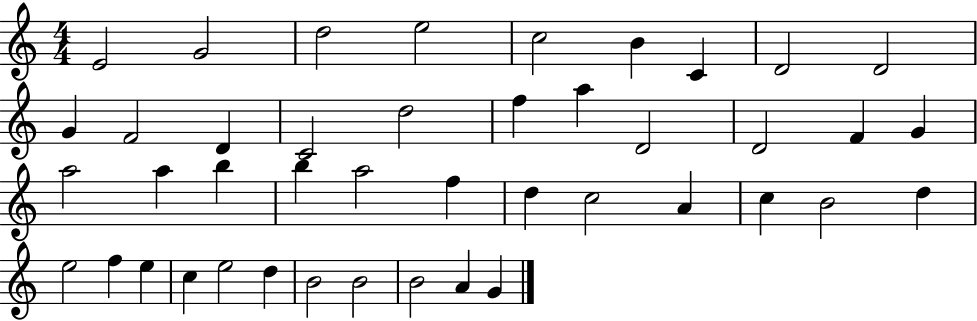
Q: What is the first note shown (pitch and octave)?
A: E4